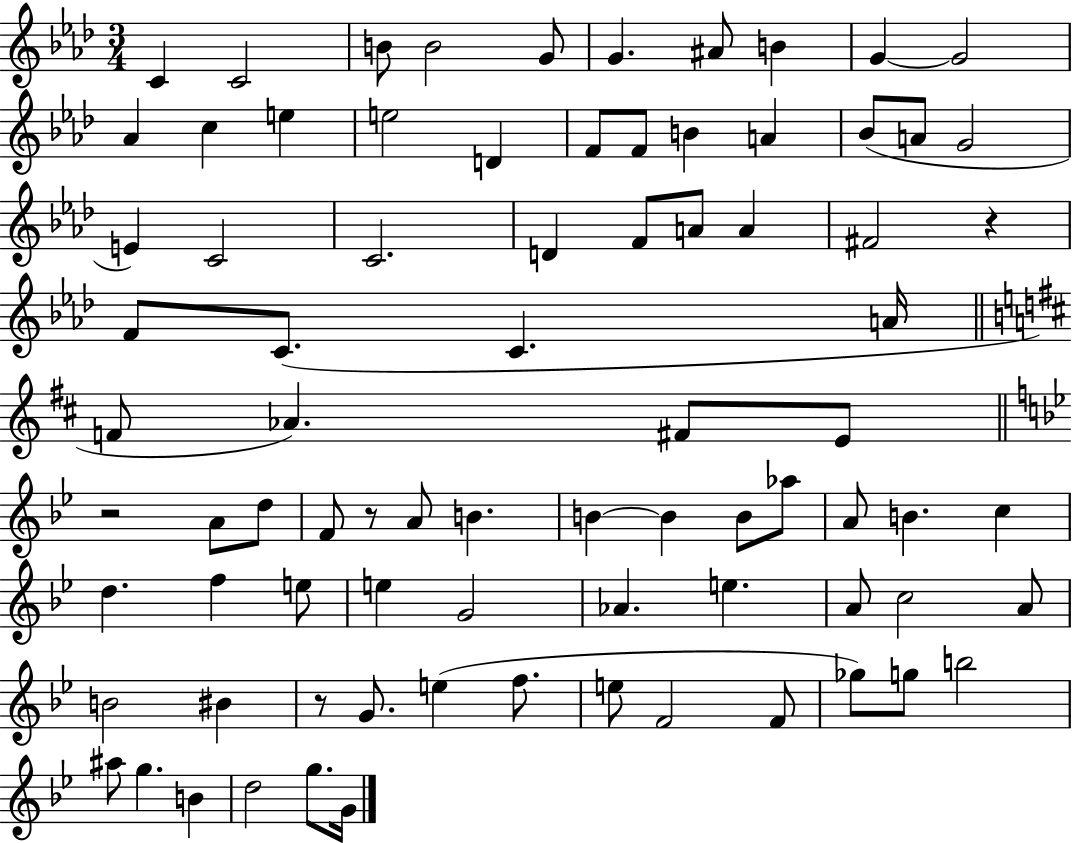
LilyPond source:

{
  \clef treble
  \numericTimeSignature
  \time 3/4
  \key aes \major
  c'4 c'2 | b'8 b'2 g'8 | g'4. ais'8 b'4 | g'4~ g'2 | \break aes'4 c''4 e''4 | e''2 d'4 | f'8 f'8 b'4 a'4 | bes'8( a'8 g'2 | \break e'4) c'2 | c'2. | d'4 f'8 a'8 a'4 | fis'2 r4 | \break f'8 c'8.( c'4. a'16 | \bar "||" \break \key d \major f'8 aes'4.) fis'8 e'8 | \bar "||" \break \key bes \major r2 a'8 d''8 | f'8 r8 a'8 b'4. | b'4~ b'4 b'8 aes''8 | a'8 b'4. c''4 | \break d''4. f''4 e''8 | e''4 g'2 | aes'4. e''4. | a'8 c''2 a'8 | \break b'2 bis'4 | r8 g'8. e''4( f''8. | e''8 f'2 f'8 | ges''8) g''8 b''2 | \break ais''8 g''4. b'4 | d''2 g''8. g'16 | \bar "|."
}